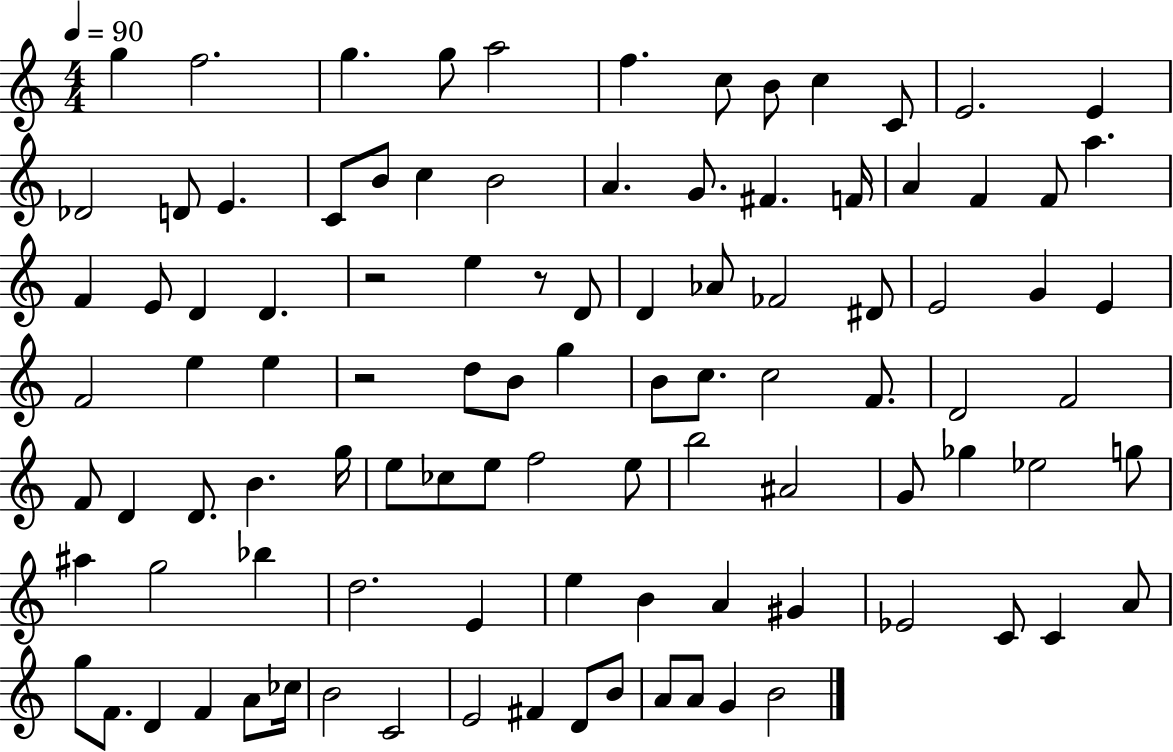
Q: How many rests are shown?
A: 3